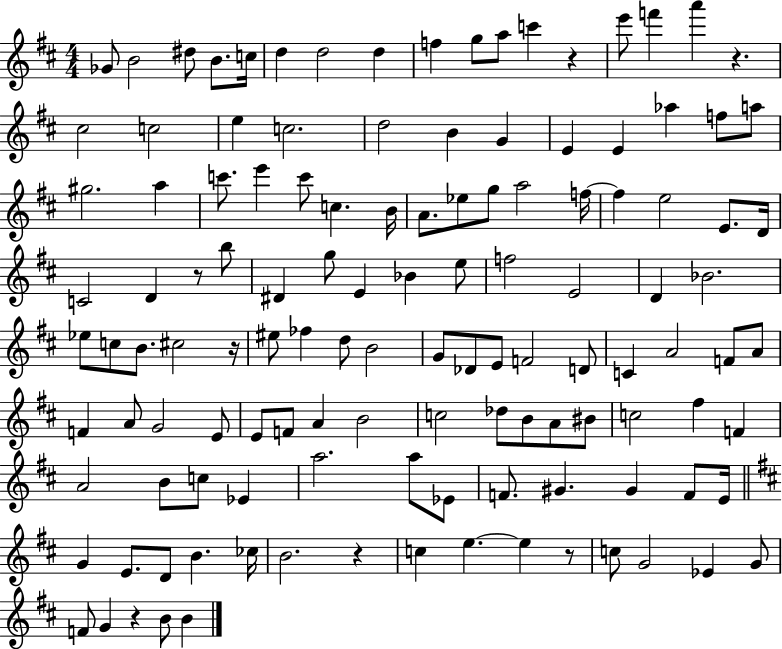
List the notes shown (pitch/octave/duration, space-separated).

Gb4/e B4/h D#5/e B4/e. C5/s D5/q D5/h D5/q F5/q G5/e A5/e C6/q R/q E6/e F6/q A6/q R/q. C#5/h C5/h E5/q C5/h. D5/h B4/q G4/q E4/q E4/q Ab5/q F5/e A5/e G#5/h. A5/q C6/e. E6/q C6/e C5/q. B4/s A4/e. Eb5/e G5/e A5/h F5/s F5/q E5/h E4/e. D4/s C4/h D4/q R/e B5/e D#4/q G5/e E4/q Bb4/q E5/e F5/h E4/h D4/q Bb4/h. Eb5/e C5/e B4/e. C#5/h R/s E#5/e Fb5/q D5/e B4/h G4/e Db4/e E4/e F4/h D4/e C4/q A4/h F4/e A4/e F4/q A4/e G4/h E4/e E4/e F4/e A4/q B4/h C5/h Db5/e B4/e A4/e B#4/e C5/h F#5/q F4/q A4/h B4/e C5/e Eb4/q A5/h. A5/e Eb4/e F4/e. G#4/q. G#4/q F4/e E4/s G4/q E4/e. D4/e B4/q. Cb5/s B4/h. R/q C5/q E5/q. E5/q R/e C5/e G4/h Eb4/q G4/e F4/e G4/q R/q B4/e B4/q